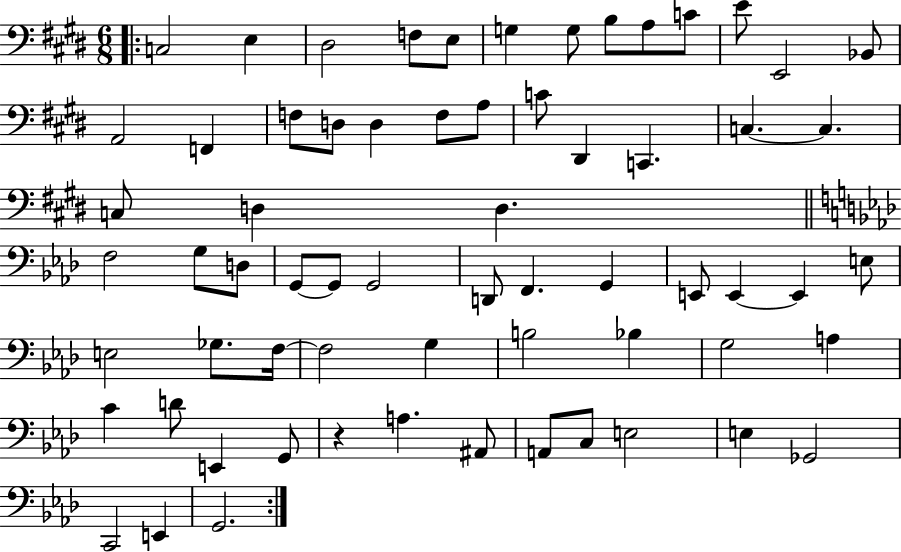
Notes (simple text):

C3/h E3/q D#3/h F3/e E3/e G3/q G3/e B3/e A3/e C4/e E4/e E2/h Bb2/e A2/h F2/q F3/e D3/e D3/q F3/e A3/e C4/e D#2/q C2/q. C3/q. C3/q. C3/e D3/q D3/q. F3/h G3/e D3/e G2/e G2/e G2/h D2/e F2/q. G2/q E2/e E2/q E2/q E3/e E3/h Gb3/e. F3/s F3/h G3/q B3/h Bb3/q G3/h A3/q C4/q D4/e E2/q G2/e R/q A3/q. A#2/e A2/e C3/e E3/h E3/q Gb2/h C2/h E2/q G2/h.